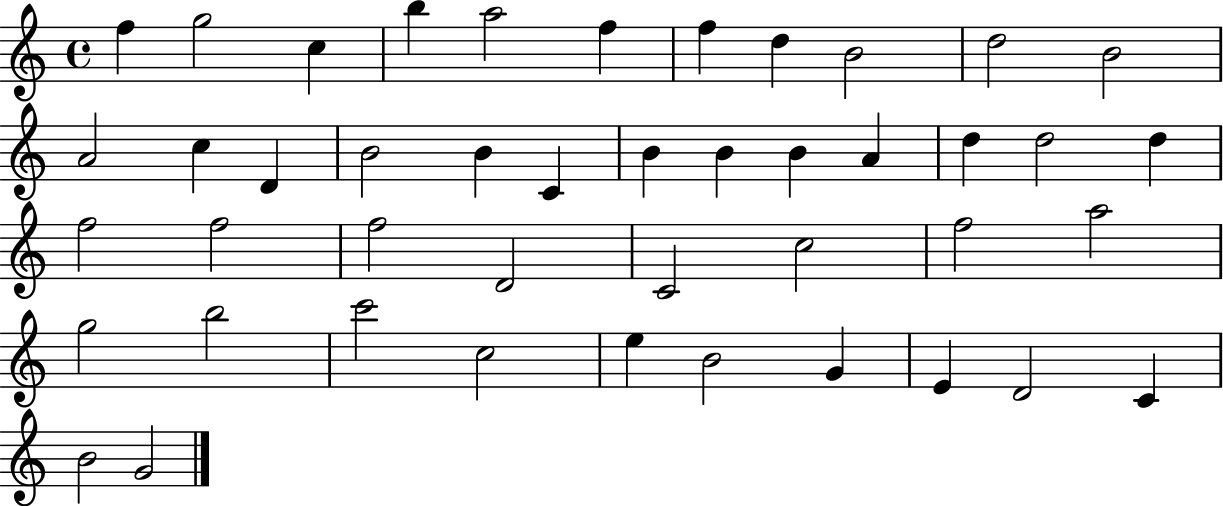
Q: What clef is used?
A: treble